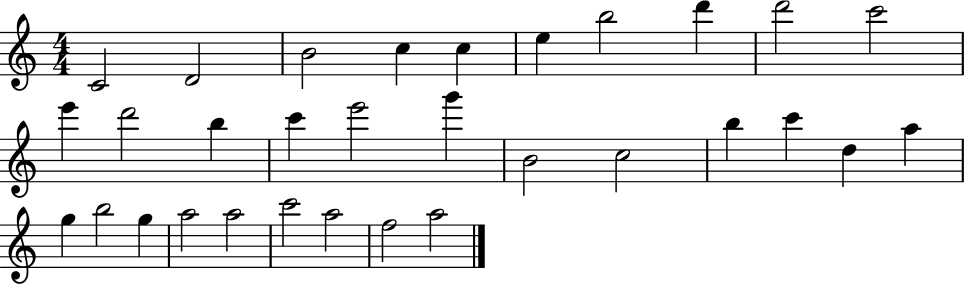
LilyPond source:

{
  \clef treble
  \numericTimeSignature
  \time 4/4
  \key c \major
  c'2 d'2 | b'2 c''4 c''4 | e''4 b''2 d'''4 | d'''2 c'''2 | \break e'''4 d'''2 b''4 | c'''4 e'''2 g'''4 | b'2 c''2 | b''4 c'''4 d''4 a''4 | \break g''4 b''2 g''4 | a''2 a''2 | c'''2 a''2 | f''2 a''2 | \break \bar "|."
}